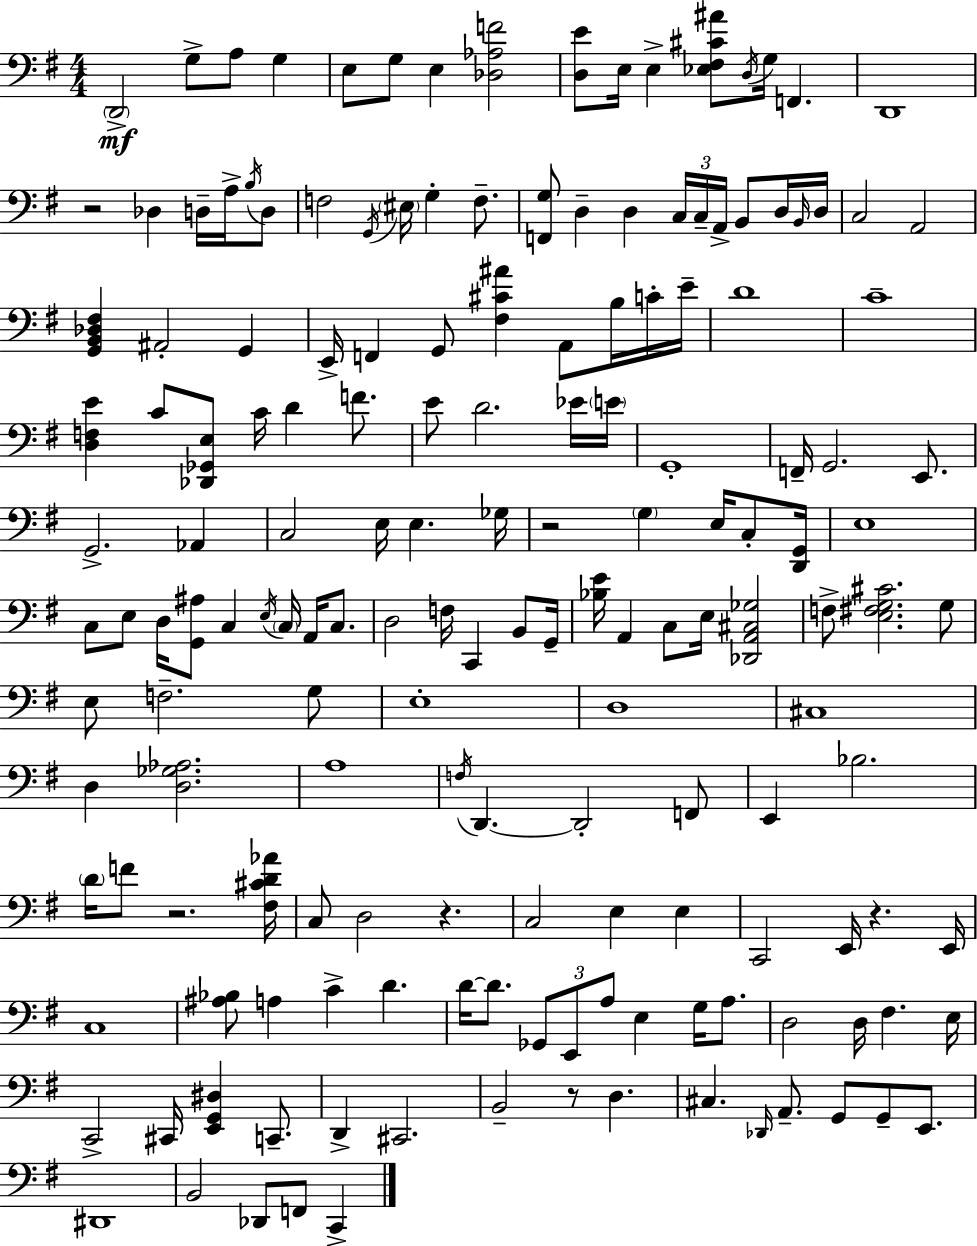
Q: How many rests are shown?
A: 6